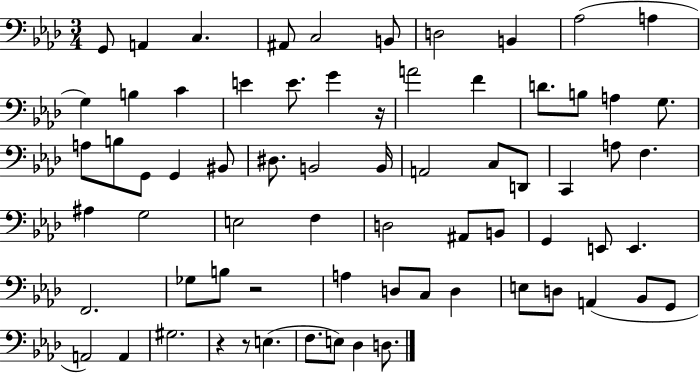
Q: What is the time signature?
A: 3/4